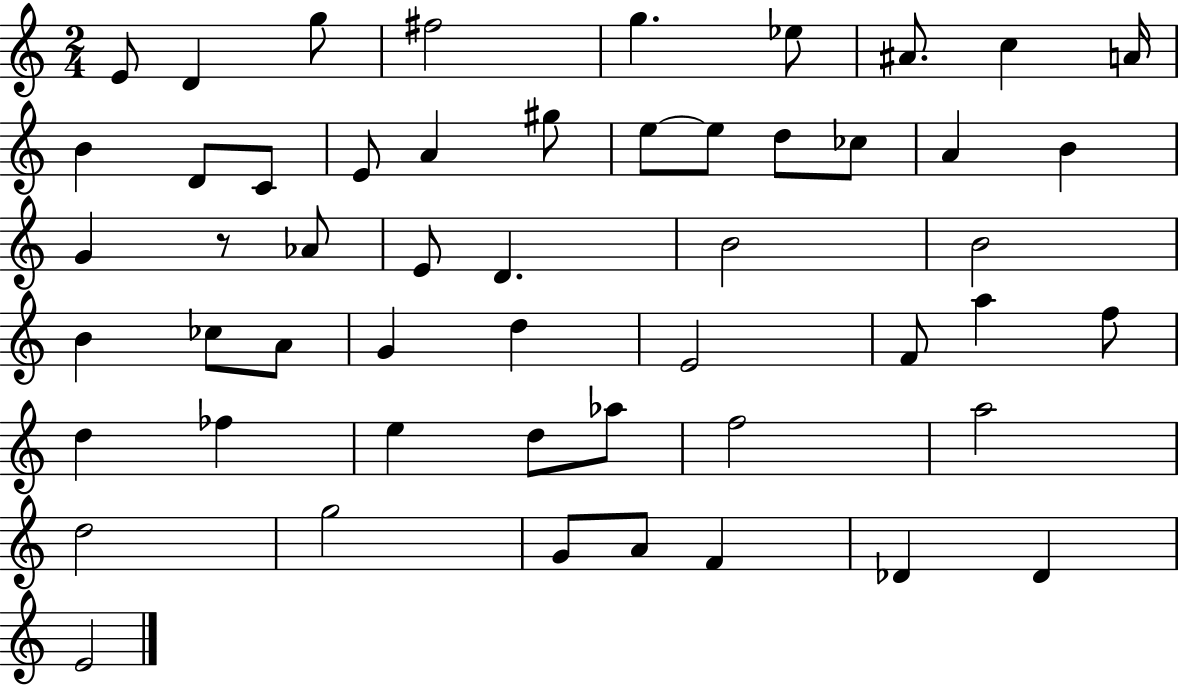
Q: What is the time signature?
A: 2/4